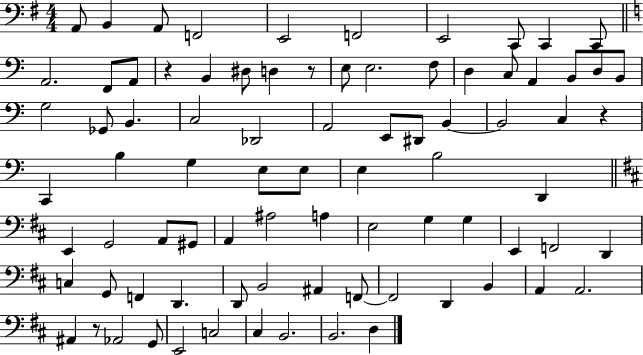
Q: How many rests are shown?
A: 4